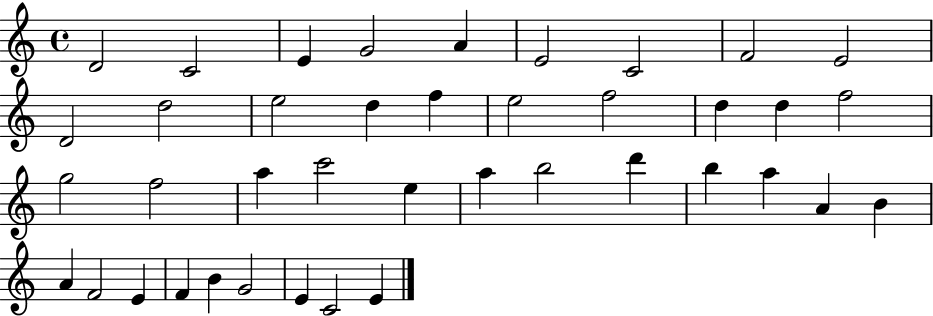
{
  \clef treble
  \time 4/4
  \defaultTimeSignature
  \key c \major
  d'2 c'2 | e'4 g'2 a'4 | e'2 c'2 | f'2 e'2 | \break d'2 d''2 | e''2 d''4 f''4 | e''2 f''2 | d''4 d''4 f''2 | \break g''2 f''2 | a''4 c'''2 e''4 | a''4 b''2 d'''4 | b''4 a''4 a'4 b'4 | \break a'4 f'2 e'4 | f'4 b'4 g'2 | e'4 c'2 e'4 | \bar "|."
}